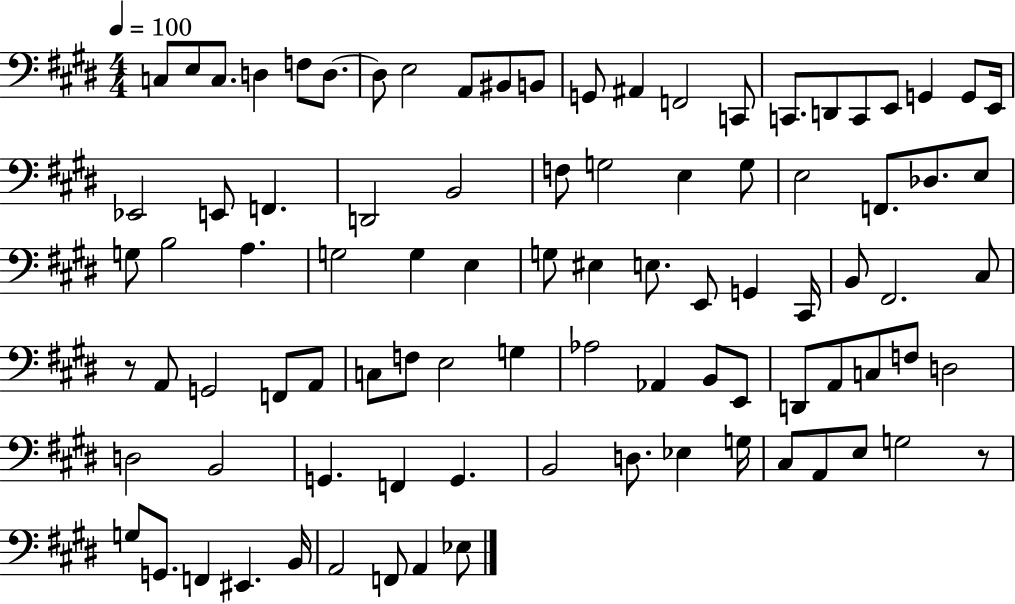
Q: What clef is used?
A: bass